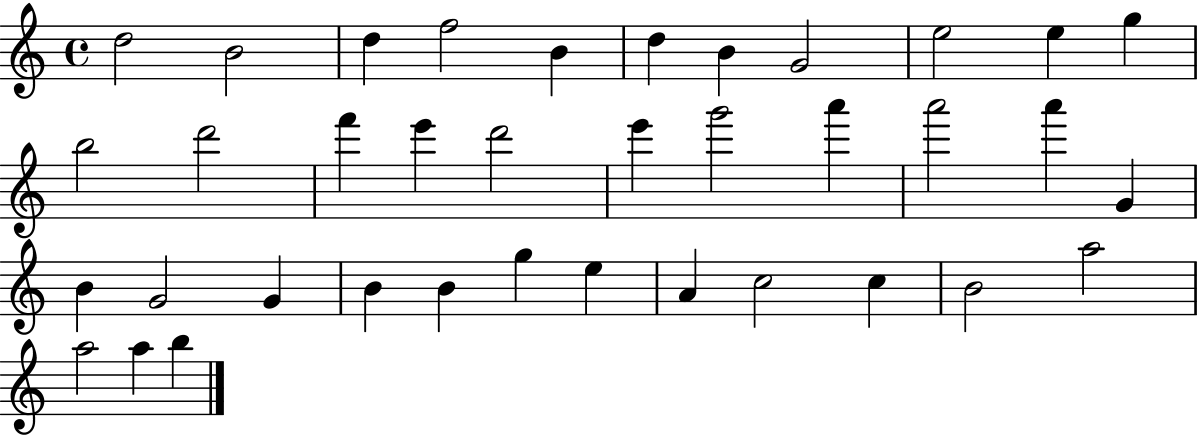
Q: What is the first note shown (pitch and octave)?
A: D5